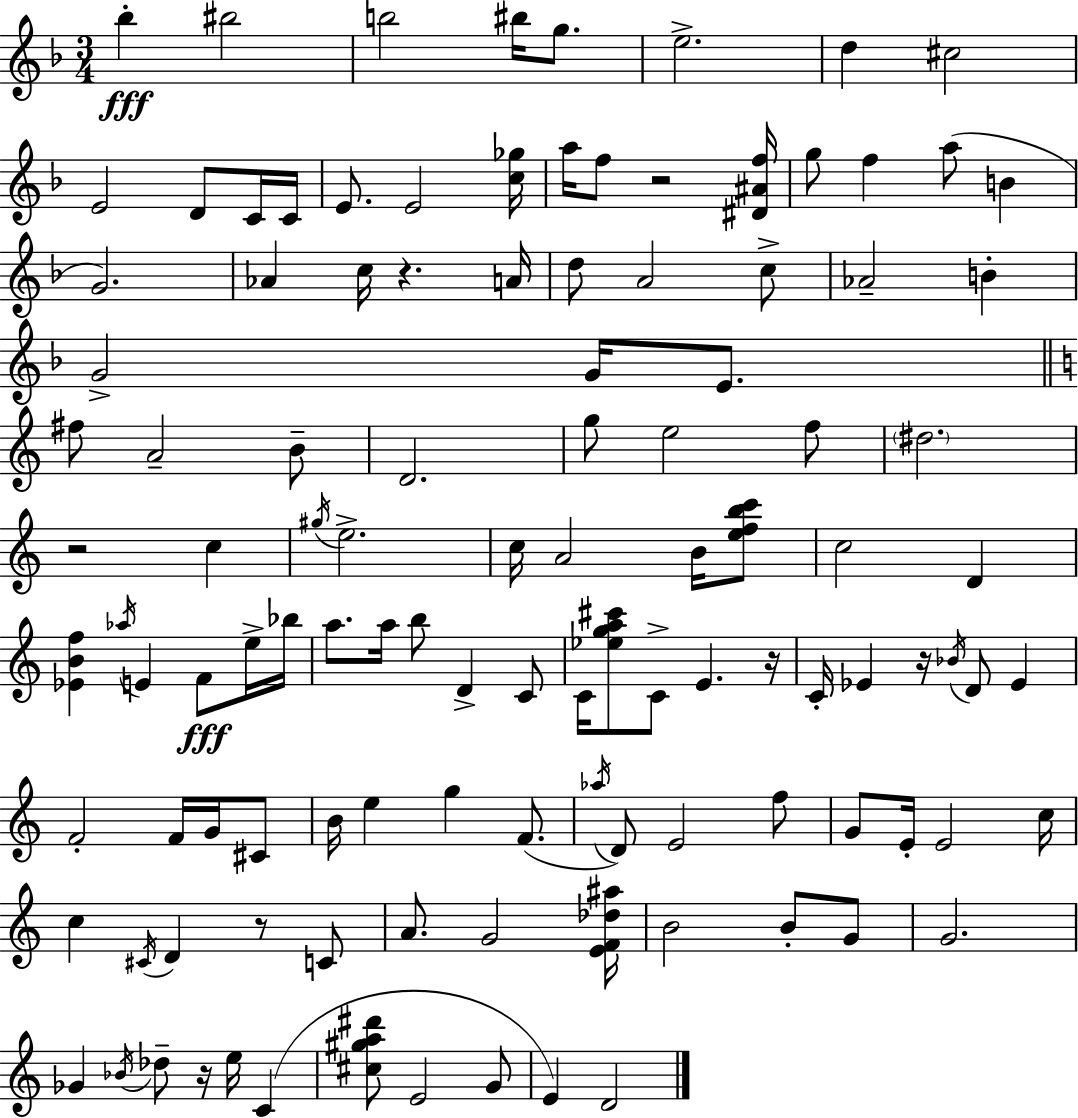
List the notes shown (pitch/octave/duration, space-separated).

Bb5/q B#5/h B5/h B#5/s G5/e. E5/h. D5/q C#5/h E4/h D4/e C4/s C4/s E4/e. E4/h [C5,Gb5]/s A5/s F5/e R/h [D#4,A#4,F5]/s G5/e F5/q A5/e B4/q G4/h. Ab4/q C5/s R/q. A4/s D5/e A4/h C5/e Ab4/h B4/q G4/h G4/s E4/e. F#5/e A4/h B4/e D4/h. G5/e E5/h F5/e D#5/h. R/h C5/q {G#5/s} E5/h. C5/s A4/h B4/s [E5,F5,B5,C6]/e C5/h D4/q [Eb4,B4,F5]/q {Ab5/s} E4/q F4/e E5/s Bb5/s A5/e. A5/s B5/e D4/q C4/e C4/s [Eb5,G5,A5,C#6]/e C4/e E4/q. R/s C4/s Eb4/q R/s {Bb4/s} D4/e Eb4/q F4/h F4/s G4/s C#4/e B4/s E5/q G5/q F4/e. {Ab5/s} D4/e E4/h F5/e G4/e E4/s E4/h C5/s C5/q {C#4/s} D4/q R/e C4/e A4/e. G4/h [E4,F4,Db5,A#5]/s B4/h B4/e G4/e G4/h. Gb4/q {Bb4/s} Db5/e R/s E5/s C4/q [C#5,G#5,A5,D#6]/e E4/h G4/e E4/q D4/h